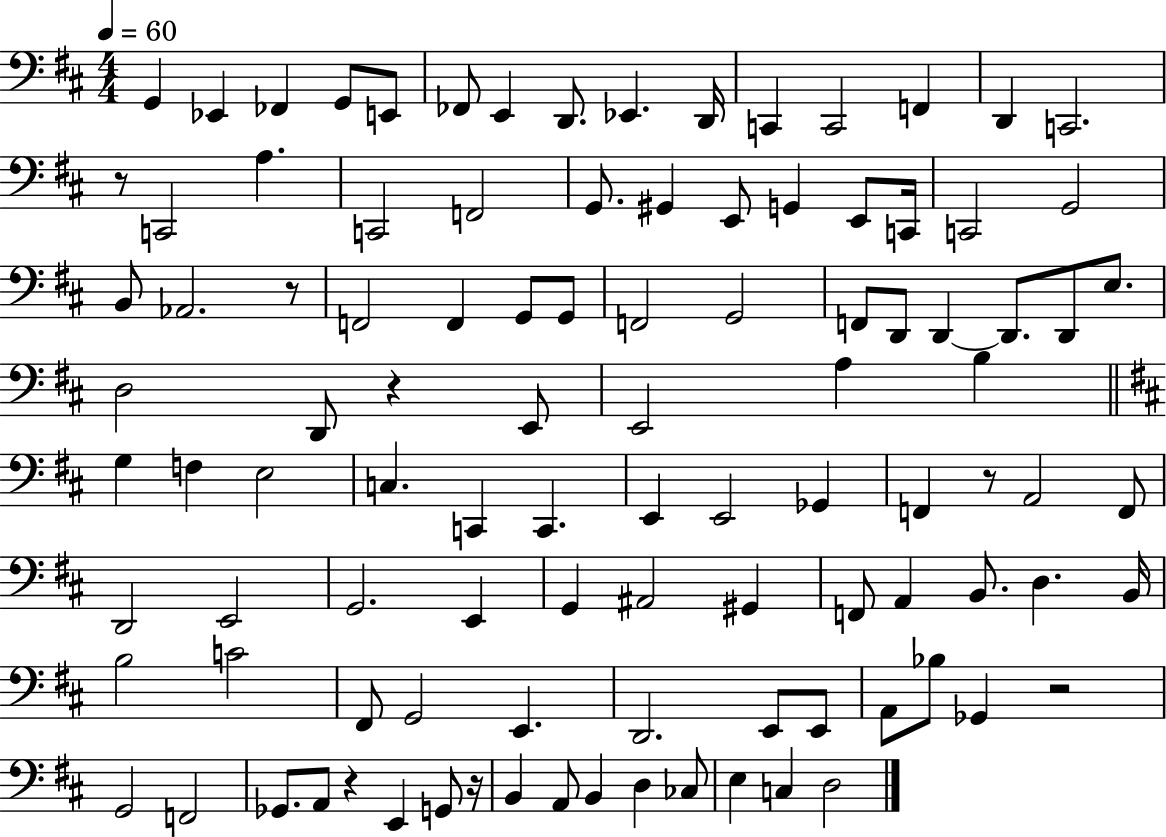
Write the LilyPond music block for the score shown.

{
  \clef bass
  \numericTimeSignature
  \time 4/4
  \key d \major
  \tempo 4 = 60
  g,4 ees,4 fes,4 g,8 e,8 | fes,8 e,4 d,8. ees,4. d,16 | c,4 c,2 f,4 | d,4 c,2. | \break r8 c,2 a4. | c,2 f,2 | g,8. gis,4 e,8 g,4 e,8 c,16 | c,2 g,2 | \break b,8 aes,2. r8 | f,2 f,4 g,8 g,8 | f,2 g,2 | f,8 d,8 d,4~ d,8. d,8 e8. | \break d2 d,8 r4 e,8 | e,2 a4 b4 | \bar "||" \break \key d \major g4 f4 e2 | c4. c,4 c,4. | e,4 e,2 ges,4 | f,4 r8 a,2 f,8 | \break d,2 e,2 | g,2. e,4 | g,4 ais,2 gis,4 | f,8 a,4 b,8. d4. b,16 | \break b2 c'2 | fis,8 g,2 e,4. | d,2. e,8 e,8 | a,8 bes8 ges,4 r2 | \break g,2 f,2 | ges,8. a,8 r4 e,4 g,8 r16 | b,4 a,8 b,4 d4 ces8 | e4 c4 d2 | \break \bar "|."
}